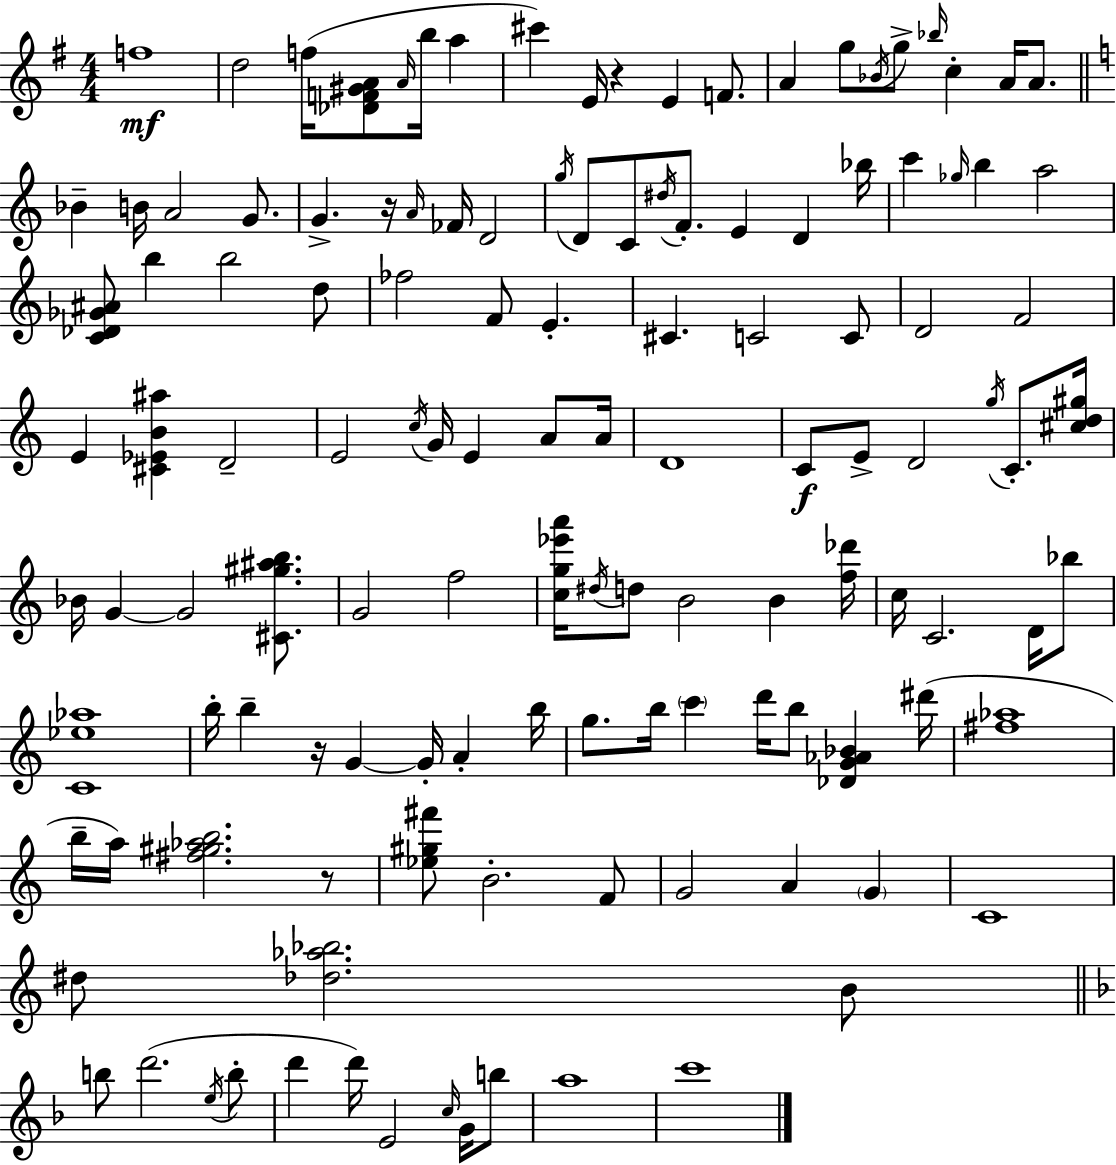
F5/w D5/h F5/s [Db4,F4,G#4,A4]/e {A4/s} B5/s A5/q C#6/q E4/s R/q E4/q F4/e. A4/q G5/e {Bb4/s} G5/e {Bb5/s} C5/q A4/s A4/e. Bb4/q B4/s A4/h G4/e. G4/q. R/s {A4/s} Fb4/s D4/h {G5/s} D4/e C4/e {D#5/s} F4/e. E4/q D4/q Bb5/s C6/q {Gb5/s} B5/q A5/h [C4,Db4,Gb4,A#4]/e B5/q B5/h D5/e Fb5/h F4/e E4/q. C#4/q. C4/h C4/e D4/h F4/h E4/q [C#4,Eb4,B4,A#5]/q D4/h E4/h {C5/s} G4/s E4/q A4/e A4/s D4/w C4/e E4/e D4/h {G5/s} C4/e. [C#5,D5,G#5]/s Bb4/s G4/q G4/h [C#4,G#5,A#5,B5]/e. G4/h F5/h [C5,G5,Eb6,A6]/s {D#5/s} D5/e B4/h B4/q [F5,Db6]/s C5/s C4/h. D4/s Bb5/e [C4,Eb5,Ab5]/w B5/s B5/q R/s G4/q G4/s A4/q B5/s G5/e. B5/s C6/q D6/s B5/e [Db4,G4,Ab4,Bb4]/q D#6/s [F#5,Ab5]/w B5/s A5/s [F#5,G#5,Ab5,B5]/h. R/e [Eb5,G#5,F#6]/e B4/h. F4/e G4/h A4/q G4/q C4/w D#5/e [Db5,Ab5,Bb5]/h. B4/e B5/e D6/h. {E5/s} B5/e D6/q D6/s E4/h {C5/s} G4/s B5/e A5/w C6/w